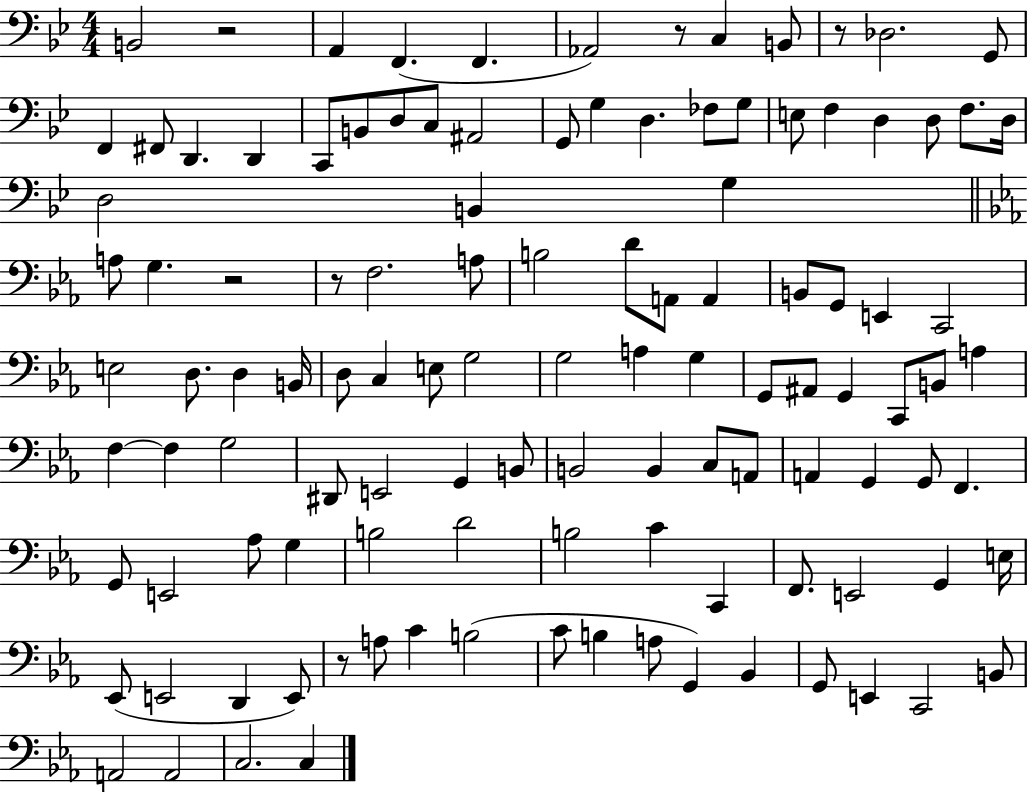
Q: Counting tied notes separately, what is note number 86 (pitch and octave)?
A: F2